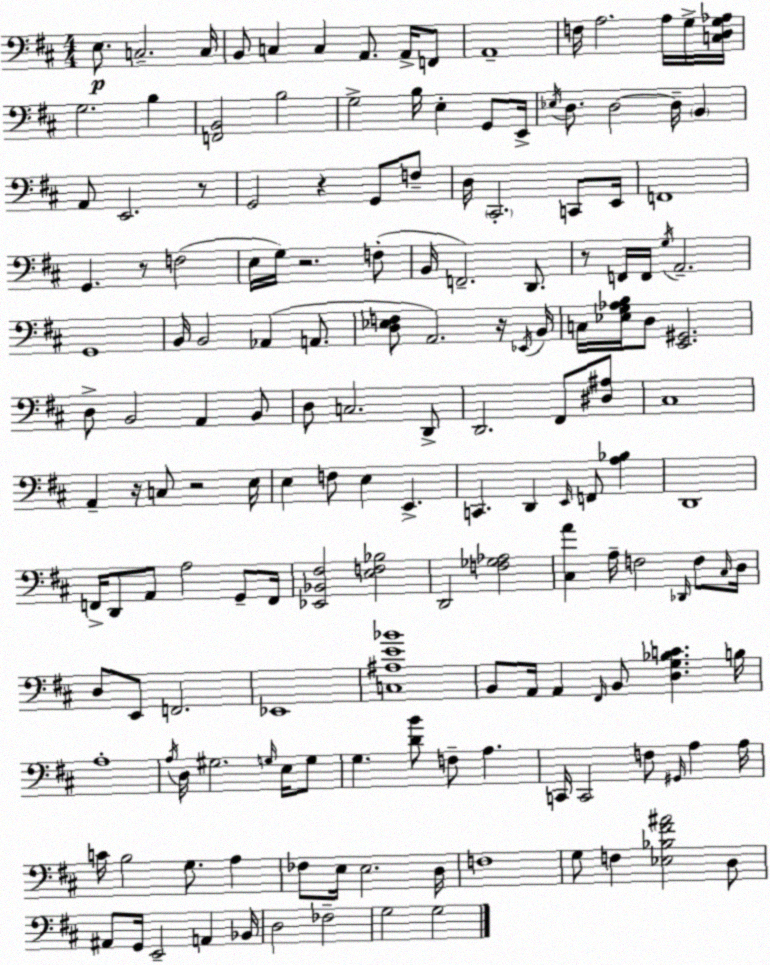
X:1
T:
M:4/4
L:1/8
K:D clef=bass
!p!E,3/2 !tenuto!=C,6 =C,/2 | B,, =C,2 =C,2 A,,3/2 !accent!A,,/2 =F,, | !tenuto!A,,8 | =F,/2 A,6 A,/2 !accent!G,/2 [=C,D,G,_A,]/2 |
G,6 B,2 | [=F,,B,,]4 B,4 | !accent!G,4 B,/2 .E,2 G,, !accent!E,,/2 | {/_E,/2} D,3/2 D,4- !tenuto!D,/2 B,,2 |
A,, E,,6 z | G,,4 z2 G,, !tenuto!=F, | D,/2 .C,,6 =C,, E,,/2 | =F,,8 |
G,,3 z (=F,4 | E,/2 G,/2) z6 (.=F, | B,,/2 !tenuto!=F,,6) D,,3/2 | z =F,,/2 =F,,/2 {/G,/2} !tenuto!A,,6 |
G,,8 | B,,/2 B,,4 (_A,,2 =A,,3/2 | [D,_E,=F,] A,,6) z/2 {/_E,,/2} B,,/2 | =C,/2 [_E,G,_A,B,]/2 D, [=E,,^G,,]6 |
!accent!D, B,,4 A,,2 B,, | D, =C,6 !accent!D,, | D,,6 F,, [^D,^A,] | C,8 |
!tenuto!A,,2 z/2 =C, z4 E,/2 | E,2 =F, E,2 !accent!E,,3 | =C,,3 D,,2 {E,,/2} =F,, [A,_B,]2 | D,,8 |
!accent!=F,,/2 D,, A,, A,4 !tenuto!G,, =F,,/2 | [_E,,_B,,F,]4 [=E,=F,_B,]4 | D,,4 [=F,_G,_A,]4 | [C,A]2 !tenuto!A,/2 =F,4 {_D,,/2} =F, {C,/2} =D,/2 |
D, E,, =F,,6 | _E,,8 | [=C,^A,E_B]8 | B,, A,,/2 A,,2 {F,,/2} B,, [D,G,_B,=C]3 =B,/2 |
.A,8 | {/A,/2} D,/2 ^G,6 {=G,/2} E,/2 =G, | G,3 [DB] !tenuto!=F, A,3 | =C,,/2 =C,,4 =F, {^G,,/2} A,2 A,/2 |
=C/2 B,4 G,3/2 A,2 | _F, E,/2 E,6 D,/2 | =F,8 | G, =F,2 [_E,_B,^F^A]4 D, |
^A,, G,,/2 !tenuto!E,,4 =A,,2 _B,,/2 | D,4 !tenuto!_F,4 | G,4 G,4 |]